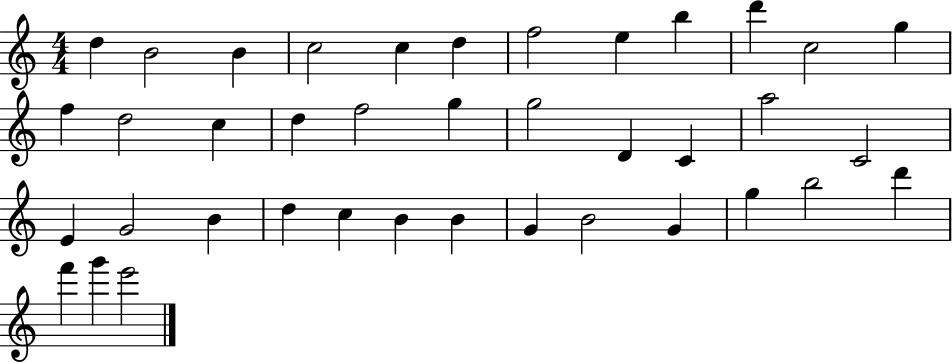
{
  \clef treble
  \numericTimeSignature
  \time 4/4
  \key c \major
  d''4 b'2 b'4 | c''2 c''4 d''4 | f''2 e''4 b''4 | d'''4 c''2 g''4 | \break f''4 d''2 c''4 | d''4 f''2 g''4 | g''2 d'4 c'4 | a''2 c'2 | \break e'4 g'2 b'4 | d''4 c''4 b'4 b'4 | g'4 b'2 g'4 | g''4 b''2 d'''4 | \break f'''4 g'''4 e'''2 | \bar "|."
}